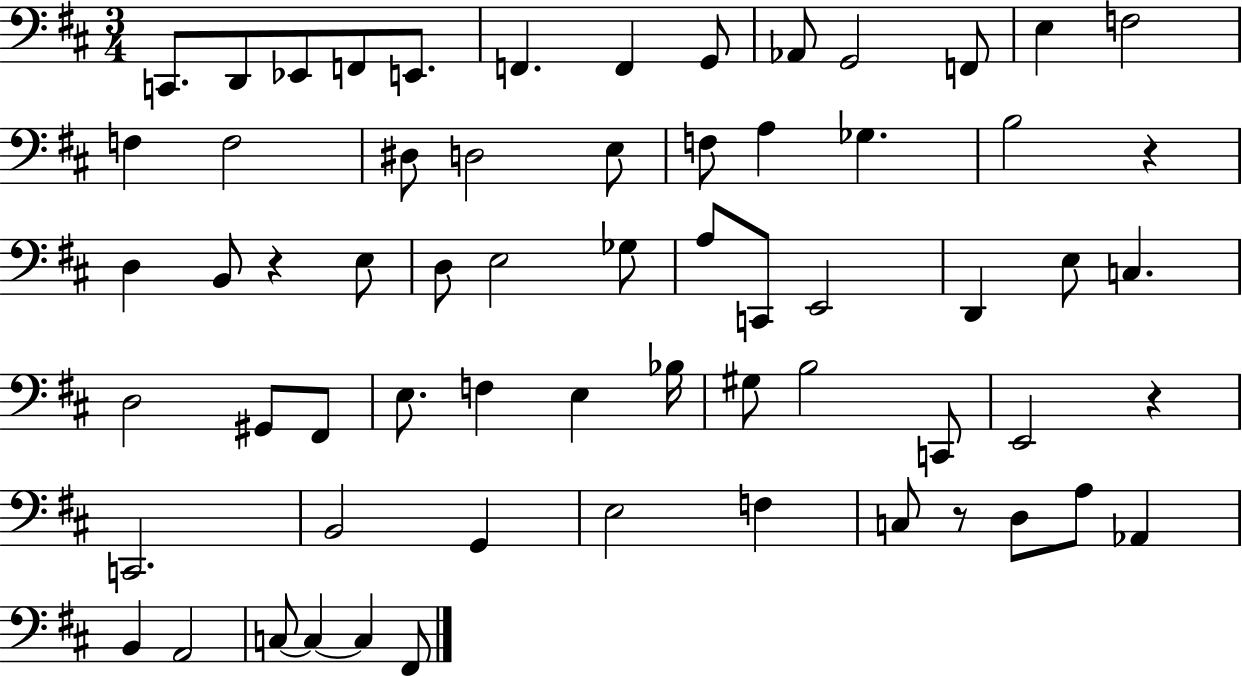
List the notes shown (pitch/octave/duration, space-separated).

C2/e. D2/e Eb2/e F2/e E2/e. F2/q. F2/q G2/e Ab2/e G2/h F2/e E3/q F3/h F3/q F3/h D#3/e D3/h E3/e F3/e A3/q Gb3/q. B3/h R/q D3/q B2/e R/q E3/e D3/e E3/h Gb3/e A3/e C2/e E2/h D2/q E3/e C3/q. D3/h G#2/e F#2/e E3/e. F3/q E3/q Bb3/s G#3/e B3/h C2/e E2/h R/q C2/h. B2/h G2/q E3/h F3/q C3/e R/e D3/e A3/e Ab2/q B2/q A2/h C3/e C3/q C3/q F#2/e